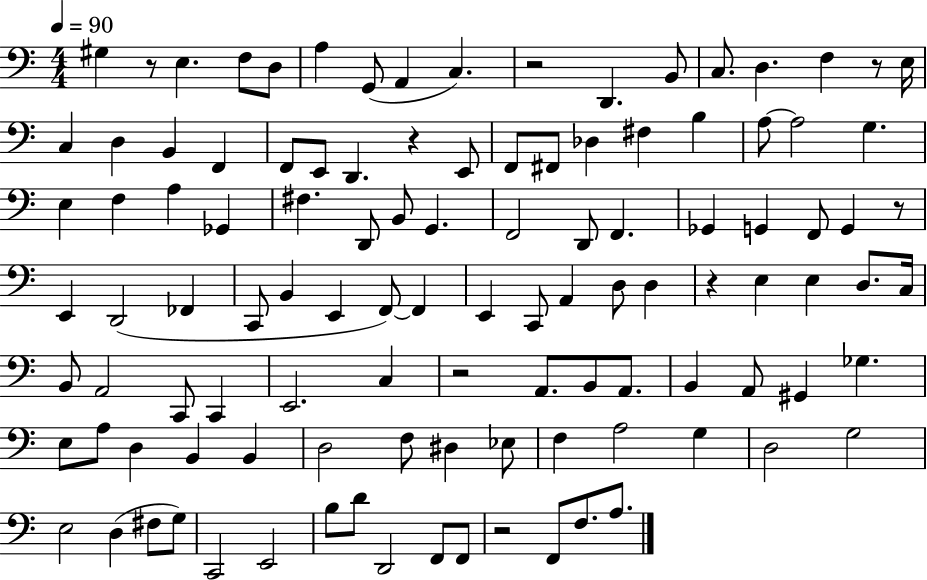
X:1
T:
M:4/4
L:1/8
Q:1/4=90
K:C clef=bass
^G,2 z E,3 F, D, | A,2 (G,, A,,2 C,3) | z4 D,,3 B,, | C,3/2 D,3 F,2 z E,/2 |
C,2 D,2 B,,2 F,,2 | F,, E,, D,,3 z2 E,, | F,, ^F,, _D,2 ^F,2 B,2 | A,- A,4 G,3 |
E,2 F,2 A,2 _G,,2 | ^F,3 D,, B,, G,,3 | F,,4 D,, F,,3 | _G,,2 =G,,2 F,, =G,,2 z |
E,,2 (D,,4 _F,,2 | C,, B,,2 E,,2 F,,-) F,,2 | E,,2 C,, A,,2 D, D,2 | z2 E,2 E,2 D,3/2 C,/2 |
B,, A,,4 C,, C,,2 | E,,6 C,2 | z4 A,,3/2 B,, A,,3/2 | B,,2 A,, ^G,,2 _G,3 |
E, A, D,2 B,,2 B,,2 | D,4 F, ^D,2 _E, | F,2 A,4 G,2 | D,4 G,4 |
E,4 (D,2 ^F, G,) | C,,4 E,,4 | B, D D,,4 F,, F,, | z4 F,, F,3/2 A,3/2 |]